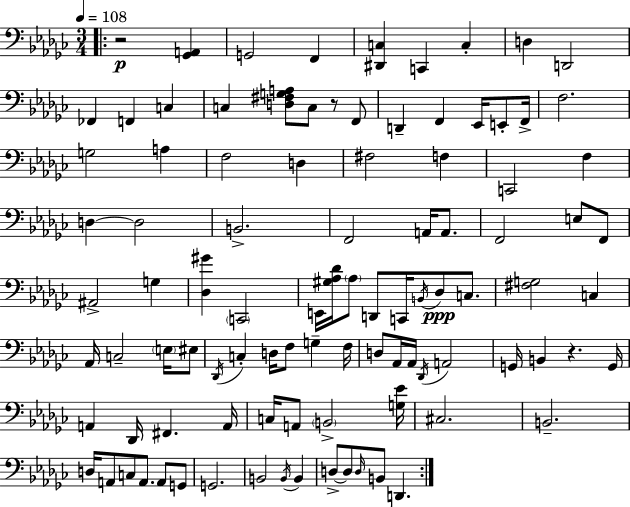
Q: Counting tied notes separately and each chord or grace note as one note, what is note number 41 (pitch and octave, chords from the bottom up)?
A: [Db3,G#4]